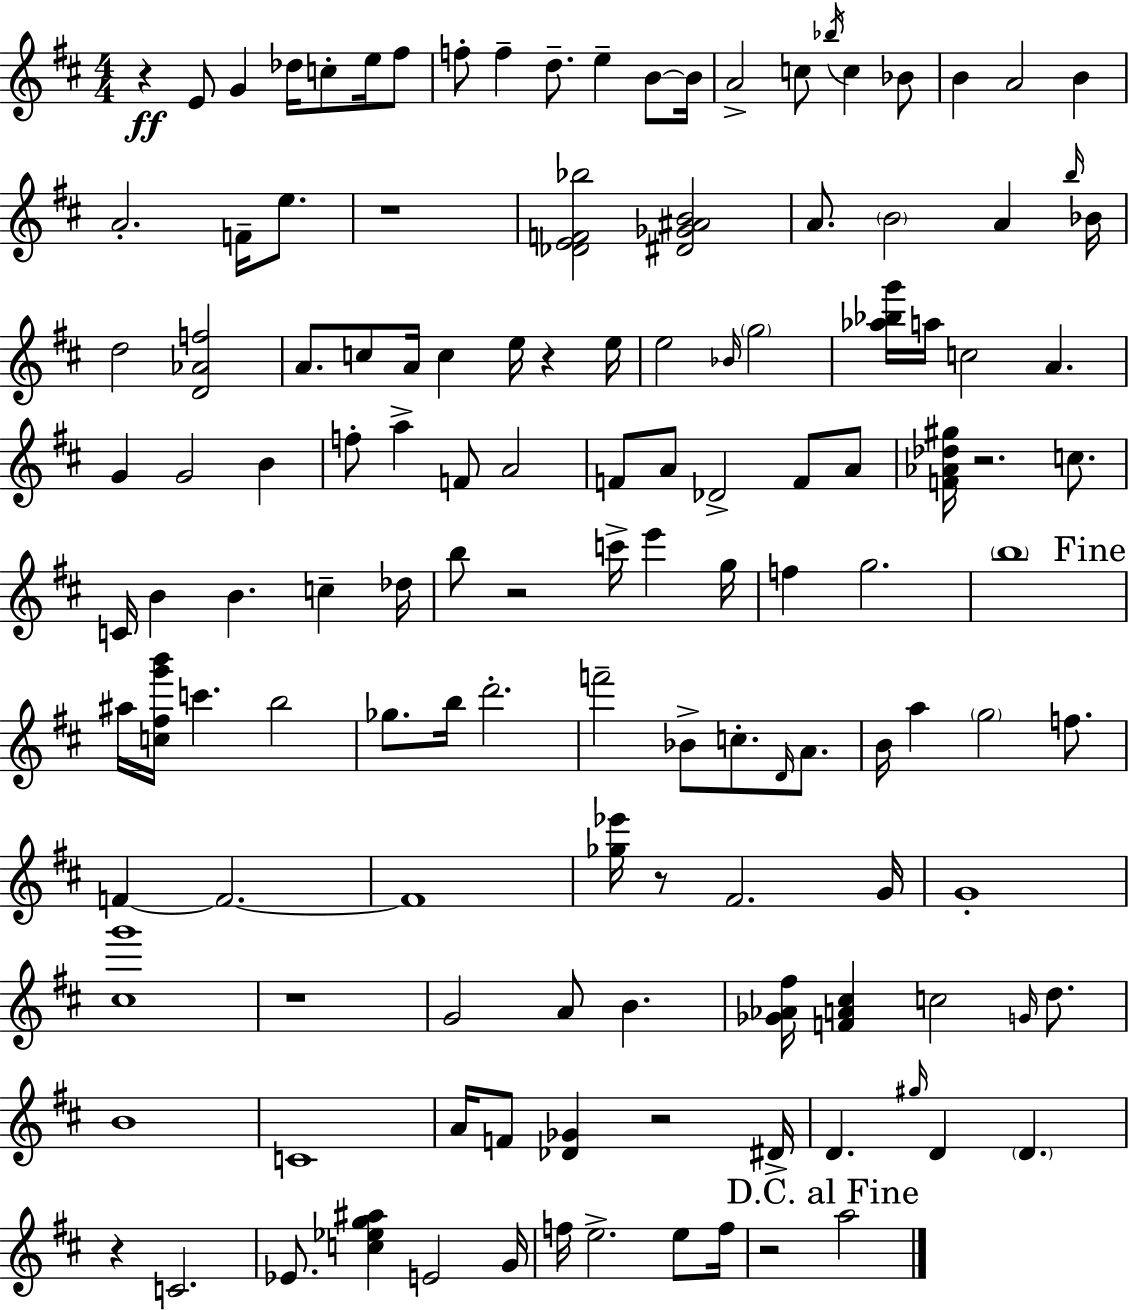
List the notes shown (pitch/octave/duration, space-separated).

R/q E4/e G4/q Db5/s C5/e E5/s F#5/e F5/e F5/q D5/e. E5/q B4/e B4/s A4/h C5/e {Bb5/s} C5/q Bb4/e B4/q A4/h B4/q A4/h. F4/s E5/e. R/w [Db4,E4,F4,Bb5]/h [D#4,Gb4,A#4,B4]/h A4/e. B4/h A4/q {B5/s} Bb4/s D5/h [D4,Ab4,F5]/h A4/e. C5/e A4/s C5/q E5/s R/q E5/s E5/h {Bb4/s} G5/h [Ab5,Bb5,G6]/s A5/s C5/h A4/q. G4/q G4/h B4/q F5/e A5/q F4/e A4/h F4/e A4/e Db4/h F4/e A4/e [F4,Ab4,Db5,G#5]/s R/h. C5/e. C4/s B4/q B4/q. C5/q Db5/s B5/e R/h C6/s E6/q G5/s F5/q G5/h. B5/w A#5/s [C5,F#5,G6,B6]/s C6/q. B5/h Gb5/e. B5/s D6/h. F6/h Bb4/e C5/e. {D4/s} A4/e. B4/s A5/q G5/h F5/e. F4/q F4/h. F4/w [Gb5,Eb6]/s R/e F#4/h. G4/s G4/w [C#5,G6]/w R/w G4/h A4/e B4/q. [Gb4,Ab4,F#5]/s [F4,A4,C#5]/q C5/h {G4/s} D5/e. B4/w C4/w A4/s F4/e [Db4,Gb4]/q R/h D#4/s D4/q. {G#5/s} D4/q D4/q. R/q C4/h. Eb4/e. [C5,Eb5,G5,A#5]/q E4/h G4/s F5/s E5/h. E5/e F5/s R/h A5/h